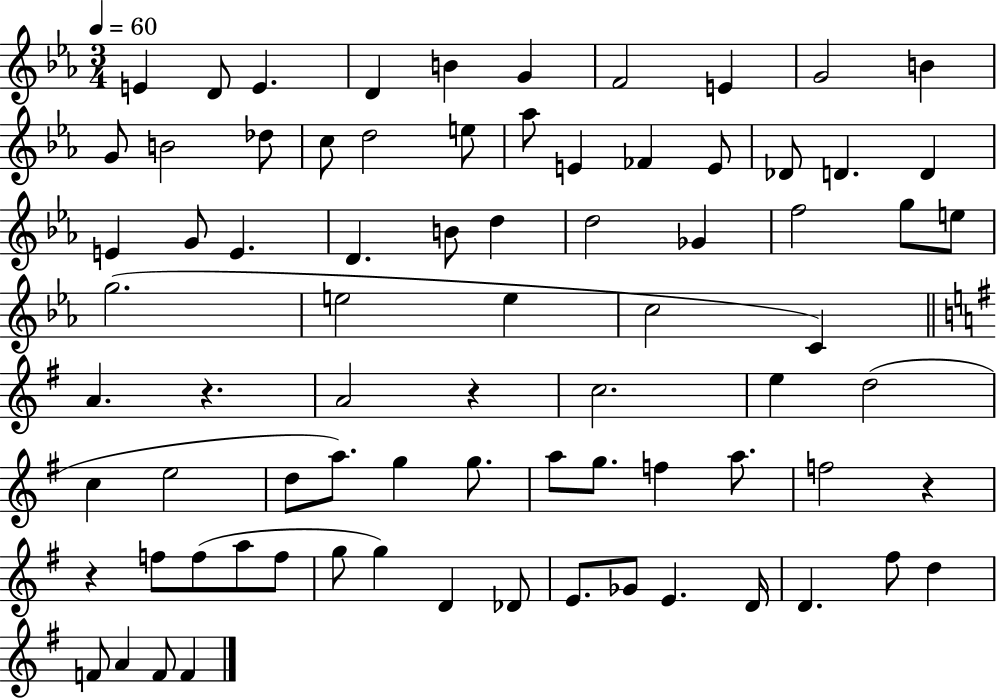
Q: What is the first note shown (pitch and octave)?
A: E4